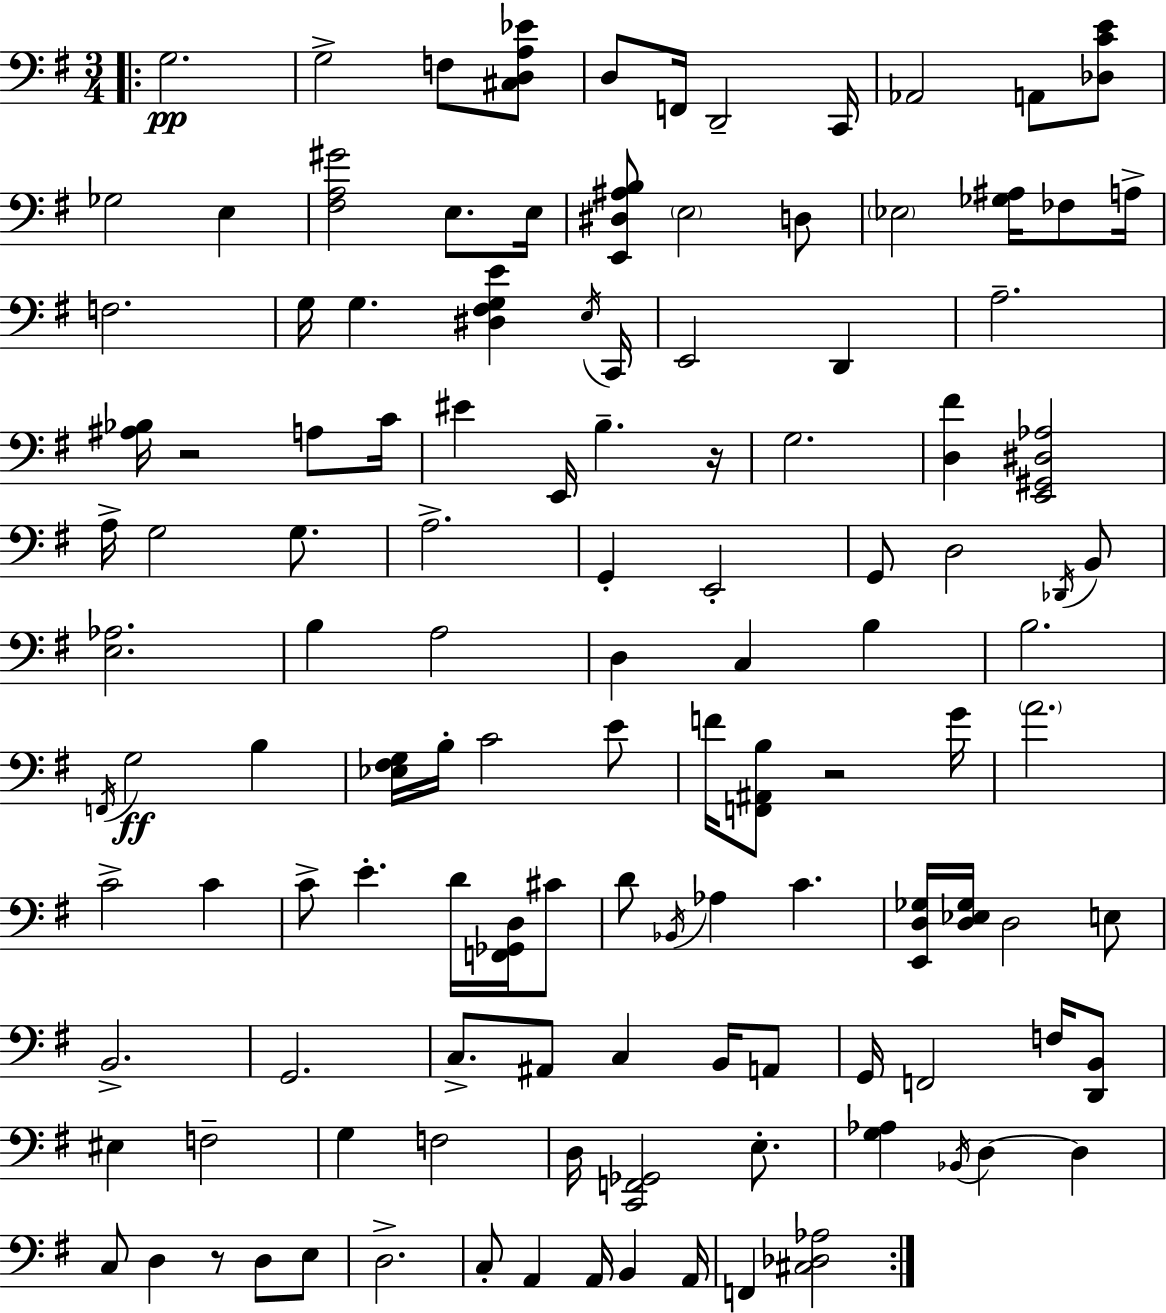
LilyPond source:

{
  \clef bass
  \numericTimeSignature
  \time 3/4
  \key g \major
  \repeat volta 2 { \bar ".|:" g2.\pp | g2-> f8 <cis d a ees'>8 | d8 f,16 d,2-- c,16 | aes,2 a,8 <des c' e'>8 | \break ges2 e4 | <fis a gis'>2 e8. e16 | <e, dis ais b>8 \parenthesize e2 d8 | \parenthesize ees2 <ges ais>16 fes8 a16-> | \break f2. | g16 g4. <dis fis g e'>4 \acciaccatura { e16 } c,16 | e,2 d,4 | a2.-- | \break <ais bes>16 r2 a8 c'16 | eis'4 e,16 b4.-- r16 | g2. | <d fis'>4 <e, gis, dis aes>2 | \break a16-> g2 g8. | a2.-> | g,4-. e,2-. | g,8 d2 \acciaccatura { des,16 } b,8 | \break <e aes>2. | b4 a2 | d4 c4 b4 | b2. | \break \acciaccatura { f,16 } g2\ff b4 | <ees fis g>16 b16-. c'2 e'8 | f'16 <f, ais, b>8 r2 g'16 | \parenthesize a'2. | \break c'2-> c'4 | c'8-> e'4.-. d'16 <f, ges, d>16 cis'8 | d'8 \acciaccatura { bes,16 } aes4 c'4. | <e, d ges>16 <d ees ges>16 d2 e8 | \break b,2.-> | g,2. | c8.-> ais,8 c4 b,16 a,8 | g,16 f,2 f16 <d, b,>8 | \break eis4 f2-- | g4 f2 | d16 <c, f, ges,>2 e8.-. | <g aes>4 \acciaccatura { bes,16 } d4~ d4 | \break c8 d4 r8 d8 e8 | d2.-> | c8-. a,4 a,16 b,4 a,16 | f,4 <cis des aes>2 | \break }
}